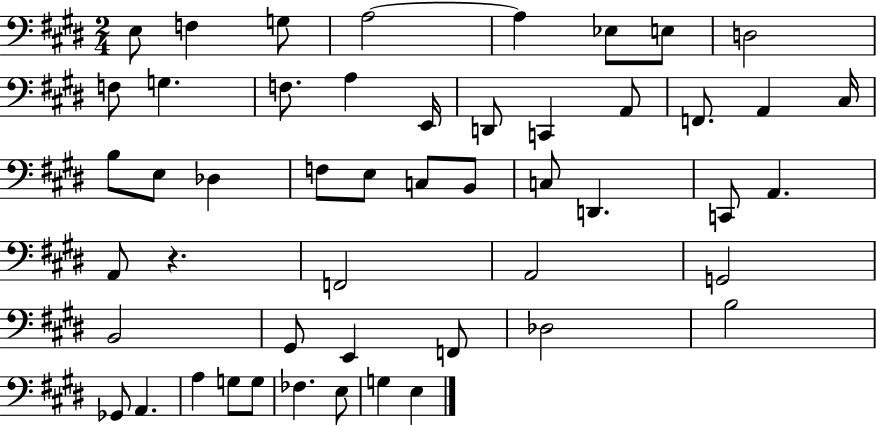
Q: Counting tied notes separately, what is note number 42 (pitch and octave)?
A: A2